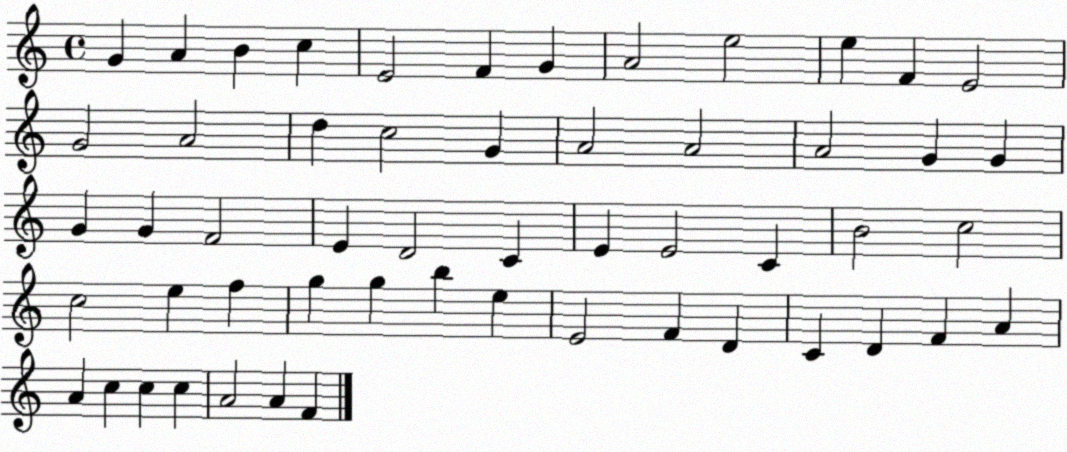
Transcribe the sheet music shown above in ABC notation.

X:1
T:
M:C
L:1/8
K:C
G2 A2 B2 c2 | E4 F2 G2 | A4 e4 | e2 F2 E4 |
G4 A4 | d2 c4 G2 | A4 A4 | A4 G2 G2 |
G2 G2 F4 | E2 D4 C2 | E2 E4 C2 | B4 c4 |
c4 e2 f2 | g2 g2 b2 e2 | E4 F2 D2 | C2 D2 F2 A2 |
A2 c2 c2 c2 | A4 A2 F2 |]